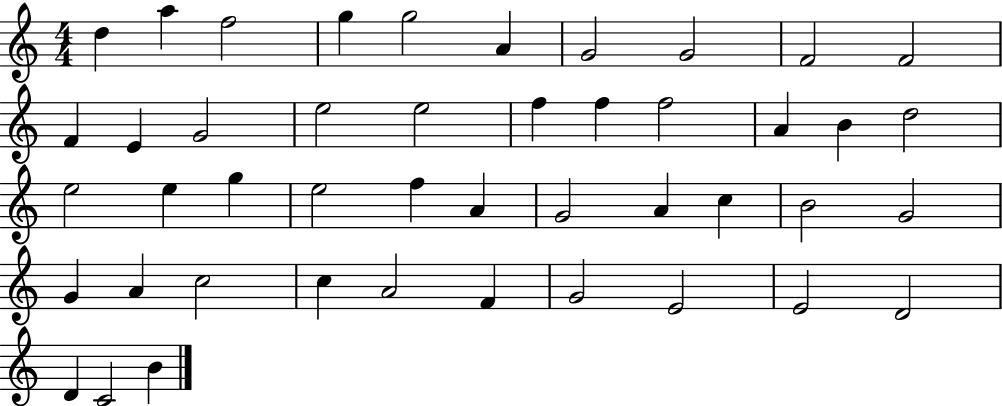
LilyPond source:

{
  \clef treble
  \numericTimeSignature
  \time 4/4
  \key c \major
  d''4 a''4 f''2 | g''4 g''2 a'4 | g'2 g'2 | f'2 f'2 | \break f'4 e'4 g'2 | e''2 e''2 | f''4 f''4 f''2 | a'4 b'4 d''2 | \break e''2 e''4 g''4 | e''2 f''4 a'4 | g'2 a'4 c''4 | b'2 g'2 | \break g'4 a'4 c''2 | c''4 a'2 f'4 | g'2 e'2 | e'2 d'2 | \break d'4 c'2 b'4 | \bar "|."
}